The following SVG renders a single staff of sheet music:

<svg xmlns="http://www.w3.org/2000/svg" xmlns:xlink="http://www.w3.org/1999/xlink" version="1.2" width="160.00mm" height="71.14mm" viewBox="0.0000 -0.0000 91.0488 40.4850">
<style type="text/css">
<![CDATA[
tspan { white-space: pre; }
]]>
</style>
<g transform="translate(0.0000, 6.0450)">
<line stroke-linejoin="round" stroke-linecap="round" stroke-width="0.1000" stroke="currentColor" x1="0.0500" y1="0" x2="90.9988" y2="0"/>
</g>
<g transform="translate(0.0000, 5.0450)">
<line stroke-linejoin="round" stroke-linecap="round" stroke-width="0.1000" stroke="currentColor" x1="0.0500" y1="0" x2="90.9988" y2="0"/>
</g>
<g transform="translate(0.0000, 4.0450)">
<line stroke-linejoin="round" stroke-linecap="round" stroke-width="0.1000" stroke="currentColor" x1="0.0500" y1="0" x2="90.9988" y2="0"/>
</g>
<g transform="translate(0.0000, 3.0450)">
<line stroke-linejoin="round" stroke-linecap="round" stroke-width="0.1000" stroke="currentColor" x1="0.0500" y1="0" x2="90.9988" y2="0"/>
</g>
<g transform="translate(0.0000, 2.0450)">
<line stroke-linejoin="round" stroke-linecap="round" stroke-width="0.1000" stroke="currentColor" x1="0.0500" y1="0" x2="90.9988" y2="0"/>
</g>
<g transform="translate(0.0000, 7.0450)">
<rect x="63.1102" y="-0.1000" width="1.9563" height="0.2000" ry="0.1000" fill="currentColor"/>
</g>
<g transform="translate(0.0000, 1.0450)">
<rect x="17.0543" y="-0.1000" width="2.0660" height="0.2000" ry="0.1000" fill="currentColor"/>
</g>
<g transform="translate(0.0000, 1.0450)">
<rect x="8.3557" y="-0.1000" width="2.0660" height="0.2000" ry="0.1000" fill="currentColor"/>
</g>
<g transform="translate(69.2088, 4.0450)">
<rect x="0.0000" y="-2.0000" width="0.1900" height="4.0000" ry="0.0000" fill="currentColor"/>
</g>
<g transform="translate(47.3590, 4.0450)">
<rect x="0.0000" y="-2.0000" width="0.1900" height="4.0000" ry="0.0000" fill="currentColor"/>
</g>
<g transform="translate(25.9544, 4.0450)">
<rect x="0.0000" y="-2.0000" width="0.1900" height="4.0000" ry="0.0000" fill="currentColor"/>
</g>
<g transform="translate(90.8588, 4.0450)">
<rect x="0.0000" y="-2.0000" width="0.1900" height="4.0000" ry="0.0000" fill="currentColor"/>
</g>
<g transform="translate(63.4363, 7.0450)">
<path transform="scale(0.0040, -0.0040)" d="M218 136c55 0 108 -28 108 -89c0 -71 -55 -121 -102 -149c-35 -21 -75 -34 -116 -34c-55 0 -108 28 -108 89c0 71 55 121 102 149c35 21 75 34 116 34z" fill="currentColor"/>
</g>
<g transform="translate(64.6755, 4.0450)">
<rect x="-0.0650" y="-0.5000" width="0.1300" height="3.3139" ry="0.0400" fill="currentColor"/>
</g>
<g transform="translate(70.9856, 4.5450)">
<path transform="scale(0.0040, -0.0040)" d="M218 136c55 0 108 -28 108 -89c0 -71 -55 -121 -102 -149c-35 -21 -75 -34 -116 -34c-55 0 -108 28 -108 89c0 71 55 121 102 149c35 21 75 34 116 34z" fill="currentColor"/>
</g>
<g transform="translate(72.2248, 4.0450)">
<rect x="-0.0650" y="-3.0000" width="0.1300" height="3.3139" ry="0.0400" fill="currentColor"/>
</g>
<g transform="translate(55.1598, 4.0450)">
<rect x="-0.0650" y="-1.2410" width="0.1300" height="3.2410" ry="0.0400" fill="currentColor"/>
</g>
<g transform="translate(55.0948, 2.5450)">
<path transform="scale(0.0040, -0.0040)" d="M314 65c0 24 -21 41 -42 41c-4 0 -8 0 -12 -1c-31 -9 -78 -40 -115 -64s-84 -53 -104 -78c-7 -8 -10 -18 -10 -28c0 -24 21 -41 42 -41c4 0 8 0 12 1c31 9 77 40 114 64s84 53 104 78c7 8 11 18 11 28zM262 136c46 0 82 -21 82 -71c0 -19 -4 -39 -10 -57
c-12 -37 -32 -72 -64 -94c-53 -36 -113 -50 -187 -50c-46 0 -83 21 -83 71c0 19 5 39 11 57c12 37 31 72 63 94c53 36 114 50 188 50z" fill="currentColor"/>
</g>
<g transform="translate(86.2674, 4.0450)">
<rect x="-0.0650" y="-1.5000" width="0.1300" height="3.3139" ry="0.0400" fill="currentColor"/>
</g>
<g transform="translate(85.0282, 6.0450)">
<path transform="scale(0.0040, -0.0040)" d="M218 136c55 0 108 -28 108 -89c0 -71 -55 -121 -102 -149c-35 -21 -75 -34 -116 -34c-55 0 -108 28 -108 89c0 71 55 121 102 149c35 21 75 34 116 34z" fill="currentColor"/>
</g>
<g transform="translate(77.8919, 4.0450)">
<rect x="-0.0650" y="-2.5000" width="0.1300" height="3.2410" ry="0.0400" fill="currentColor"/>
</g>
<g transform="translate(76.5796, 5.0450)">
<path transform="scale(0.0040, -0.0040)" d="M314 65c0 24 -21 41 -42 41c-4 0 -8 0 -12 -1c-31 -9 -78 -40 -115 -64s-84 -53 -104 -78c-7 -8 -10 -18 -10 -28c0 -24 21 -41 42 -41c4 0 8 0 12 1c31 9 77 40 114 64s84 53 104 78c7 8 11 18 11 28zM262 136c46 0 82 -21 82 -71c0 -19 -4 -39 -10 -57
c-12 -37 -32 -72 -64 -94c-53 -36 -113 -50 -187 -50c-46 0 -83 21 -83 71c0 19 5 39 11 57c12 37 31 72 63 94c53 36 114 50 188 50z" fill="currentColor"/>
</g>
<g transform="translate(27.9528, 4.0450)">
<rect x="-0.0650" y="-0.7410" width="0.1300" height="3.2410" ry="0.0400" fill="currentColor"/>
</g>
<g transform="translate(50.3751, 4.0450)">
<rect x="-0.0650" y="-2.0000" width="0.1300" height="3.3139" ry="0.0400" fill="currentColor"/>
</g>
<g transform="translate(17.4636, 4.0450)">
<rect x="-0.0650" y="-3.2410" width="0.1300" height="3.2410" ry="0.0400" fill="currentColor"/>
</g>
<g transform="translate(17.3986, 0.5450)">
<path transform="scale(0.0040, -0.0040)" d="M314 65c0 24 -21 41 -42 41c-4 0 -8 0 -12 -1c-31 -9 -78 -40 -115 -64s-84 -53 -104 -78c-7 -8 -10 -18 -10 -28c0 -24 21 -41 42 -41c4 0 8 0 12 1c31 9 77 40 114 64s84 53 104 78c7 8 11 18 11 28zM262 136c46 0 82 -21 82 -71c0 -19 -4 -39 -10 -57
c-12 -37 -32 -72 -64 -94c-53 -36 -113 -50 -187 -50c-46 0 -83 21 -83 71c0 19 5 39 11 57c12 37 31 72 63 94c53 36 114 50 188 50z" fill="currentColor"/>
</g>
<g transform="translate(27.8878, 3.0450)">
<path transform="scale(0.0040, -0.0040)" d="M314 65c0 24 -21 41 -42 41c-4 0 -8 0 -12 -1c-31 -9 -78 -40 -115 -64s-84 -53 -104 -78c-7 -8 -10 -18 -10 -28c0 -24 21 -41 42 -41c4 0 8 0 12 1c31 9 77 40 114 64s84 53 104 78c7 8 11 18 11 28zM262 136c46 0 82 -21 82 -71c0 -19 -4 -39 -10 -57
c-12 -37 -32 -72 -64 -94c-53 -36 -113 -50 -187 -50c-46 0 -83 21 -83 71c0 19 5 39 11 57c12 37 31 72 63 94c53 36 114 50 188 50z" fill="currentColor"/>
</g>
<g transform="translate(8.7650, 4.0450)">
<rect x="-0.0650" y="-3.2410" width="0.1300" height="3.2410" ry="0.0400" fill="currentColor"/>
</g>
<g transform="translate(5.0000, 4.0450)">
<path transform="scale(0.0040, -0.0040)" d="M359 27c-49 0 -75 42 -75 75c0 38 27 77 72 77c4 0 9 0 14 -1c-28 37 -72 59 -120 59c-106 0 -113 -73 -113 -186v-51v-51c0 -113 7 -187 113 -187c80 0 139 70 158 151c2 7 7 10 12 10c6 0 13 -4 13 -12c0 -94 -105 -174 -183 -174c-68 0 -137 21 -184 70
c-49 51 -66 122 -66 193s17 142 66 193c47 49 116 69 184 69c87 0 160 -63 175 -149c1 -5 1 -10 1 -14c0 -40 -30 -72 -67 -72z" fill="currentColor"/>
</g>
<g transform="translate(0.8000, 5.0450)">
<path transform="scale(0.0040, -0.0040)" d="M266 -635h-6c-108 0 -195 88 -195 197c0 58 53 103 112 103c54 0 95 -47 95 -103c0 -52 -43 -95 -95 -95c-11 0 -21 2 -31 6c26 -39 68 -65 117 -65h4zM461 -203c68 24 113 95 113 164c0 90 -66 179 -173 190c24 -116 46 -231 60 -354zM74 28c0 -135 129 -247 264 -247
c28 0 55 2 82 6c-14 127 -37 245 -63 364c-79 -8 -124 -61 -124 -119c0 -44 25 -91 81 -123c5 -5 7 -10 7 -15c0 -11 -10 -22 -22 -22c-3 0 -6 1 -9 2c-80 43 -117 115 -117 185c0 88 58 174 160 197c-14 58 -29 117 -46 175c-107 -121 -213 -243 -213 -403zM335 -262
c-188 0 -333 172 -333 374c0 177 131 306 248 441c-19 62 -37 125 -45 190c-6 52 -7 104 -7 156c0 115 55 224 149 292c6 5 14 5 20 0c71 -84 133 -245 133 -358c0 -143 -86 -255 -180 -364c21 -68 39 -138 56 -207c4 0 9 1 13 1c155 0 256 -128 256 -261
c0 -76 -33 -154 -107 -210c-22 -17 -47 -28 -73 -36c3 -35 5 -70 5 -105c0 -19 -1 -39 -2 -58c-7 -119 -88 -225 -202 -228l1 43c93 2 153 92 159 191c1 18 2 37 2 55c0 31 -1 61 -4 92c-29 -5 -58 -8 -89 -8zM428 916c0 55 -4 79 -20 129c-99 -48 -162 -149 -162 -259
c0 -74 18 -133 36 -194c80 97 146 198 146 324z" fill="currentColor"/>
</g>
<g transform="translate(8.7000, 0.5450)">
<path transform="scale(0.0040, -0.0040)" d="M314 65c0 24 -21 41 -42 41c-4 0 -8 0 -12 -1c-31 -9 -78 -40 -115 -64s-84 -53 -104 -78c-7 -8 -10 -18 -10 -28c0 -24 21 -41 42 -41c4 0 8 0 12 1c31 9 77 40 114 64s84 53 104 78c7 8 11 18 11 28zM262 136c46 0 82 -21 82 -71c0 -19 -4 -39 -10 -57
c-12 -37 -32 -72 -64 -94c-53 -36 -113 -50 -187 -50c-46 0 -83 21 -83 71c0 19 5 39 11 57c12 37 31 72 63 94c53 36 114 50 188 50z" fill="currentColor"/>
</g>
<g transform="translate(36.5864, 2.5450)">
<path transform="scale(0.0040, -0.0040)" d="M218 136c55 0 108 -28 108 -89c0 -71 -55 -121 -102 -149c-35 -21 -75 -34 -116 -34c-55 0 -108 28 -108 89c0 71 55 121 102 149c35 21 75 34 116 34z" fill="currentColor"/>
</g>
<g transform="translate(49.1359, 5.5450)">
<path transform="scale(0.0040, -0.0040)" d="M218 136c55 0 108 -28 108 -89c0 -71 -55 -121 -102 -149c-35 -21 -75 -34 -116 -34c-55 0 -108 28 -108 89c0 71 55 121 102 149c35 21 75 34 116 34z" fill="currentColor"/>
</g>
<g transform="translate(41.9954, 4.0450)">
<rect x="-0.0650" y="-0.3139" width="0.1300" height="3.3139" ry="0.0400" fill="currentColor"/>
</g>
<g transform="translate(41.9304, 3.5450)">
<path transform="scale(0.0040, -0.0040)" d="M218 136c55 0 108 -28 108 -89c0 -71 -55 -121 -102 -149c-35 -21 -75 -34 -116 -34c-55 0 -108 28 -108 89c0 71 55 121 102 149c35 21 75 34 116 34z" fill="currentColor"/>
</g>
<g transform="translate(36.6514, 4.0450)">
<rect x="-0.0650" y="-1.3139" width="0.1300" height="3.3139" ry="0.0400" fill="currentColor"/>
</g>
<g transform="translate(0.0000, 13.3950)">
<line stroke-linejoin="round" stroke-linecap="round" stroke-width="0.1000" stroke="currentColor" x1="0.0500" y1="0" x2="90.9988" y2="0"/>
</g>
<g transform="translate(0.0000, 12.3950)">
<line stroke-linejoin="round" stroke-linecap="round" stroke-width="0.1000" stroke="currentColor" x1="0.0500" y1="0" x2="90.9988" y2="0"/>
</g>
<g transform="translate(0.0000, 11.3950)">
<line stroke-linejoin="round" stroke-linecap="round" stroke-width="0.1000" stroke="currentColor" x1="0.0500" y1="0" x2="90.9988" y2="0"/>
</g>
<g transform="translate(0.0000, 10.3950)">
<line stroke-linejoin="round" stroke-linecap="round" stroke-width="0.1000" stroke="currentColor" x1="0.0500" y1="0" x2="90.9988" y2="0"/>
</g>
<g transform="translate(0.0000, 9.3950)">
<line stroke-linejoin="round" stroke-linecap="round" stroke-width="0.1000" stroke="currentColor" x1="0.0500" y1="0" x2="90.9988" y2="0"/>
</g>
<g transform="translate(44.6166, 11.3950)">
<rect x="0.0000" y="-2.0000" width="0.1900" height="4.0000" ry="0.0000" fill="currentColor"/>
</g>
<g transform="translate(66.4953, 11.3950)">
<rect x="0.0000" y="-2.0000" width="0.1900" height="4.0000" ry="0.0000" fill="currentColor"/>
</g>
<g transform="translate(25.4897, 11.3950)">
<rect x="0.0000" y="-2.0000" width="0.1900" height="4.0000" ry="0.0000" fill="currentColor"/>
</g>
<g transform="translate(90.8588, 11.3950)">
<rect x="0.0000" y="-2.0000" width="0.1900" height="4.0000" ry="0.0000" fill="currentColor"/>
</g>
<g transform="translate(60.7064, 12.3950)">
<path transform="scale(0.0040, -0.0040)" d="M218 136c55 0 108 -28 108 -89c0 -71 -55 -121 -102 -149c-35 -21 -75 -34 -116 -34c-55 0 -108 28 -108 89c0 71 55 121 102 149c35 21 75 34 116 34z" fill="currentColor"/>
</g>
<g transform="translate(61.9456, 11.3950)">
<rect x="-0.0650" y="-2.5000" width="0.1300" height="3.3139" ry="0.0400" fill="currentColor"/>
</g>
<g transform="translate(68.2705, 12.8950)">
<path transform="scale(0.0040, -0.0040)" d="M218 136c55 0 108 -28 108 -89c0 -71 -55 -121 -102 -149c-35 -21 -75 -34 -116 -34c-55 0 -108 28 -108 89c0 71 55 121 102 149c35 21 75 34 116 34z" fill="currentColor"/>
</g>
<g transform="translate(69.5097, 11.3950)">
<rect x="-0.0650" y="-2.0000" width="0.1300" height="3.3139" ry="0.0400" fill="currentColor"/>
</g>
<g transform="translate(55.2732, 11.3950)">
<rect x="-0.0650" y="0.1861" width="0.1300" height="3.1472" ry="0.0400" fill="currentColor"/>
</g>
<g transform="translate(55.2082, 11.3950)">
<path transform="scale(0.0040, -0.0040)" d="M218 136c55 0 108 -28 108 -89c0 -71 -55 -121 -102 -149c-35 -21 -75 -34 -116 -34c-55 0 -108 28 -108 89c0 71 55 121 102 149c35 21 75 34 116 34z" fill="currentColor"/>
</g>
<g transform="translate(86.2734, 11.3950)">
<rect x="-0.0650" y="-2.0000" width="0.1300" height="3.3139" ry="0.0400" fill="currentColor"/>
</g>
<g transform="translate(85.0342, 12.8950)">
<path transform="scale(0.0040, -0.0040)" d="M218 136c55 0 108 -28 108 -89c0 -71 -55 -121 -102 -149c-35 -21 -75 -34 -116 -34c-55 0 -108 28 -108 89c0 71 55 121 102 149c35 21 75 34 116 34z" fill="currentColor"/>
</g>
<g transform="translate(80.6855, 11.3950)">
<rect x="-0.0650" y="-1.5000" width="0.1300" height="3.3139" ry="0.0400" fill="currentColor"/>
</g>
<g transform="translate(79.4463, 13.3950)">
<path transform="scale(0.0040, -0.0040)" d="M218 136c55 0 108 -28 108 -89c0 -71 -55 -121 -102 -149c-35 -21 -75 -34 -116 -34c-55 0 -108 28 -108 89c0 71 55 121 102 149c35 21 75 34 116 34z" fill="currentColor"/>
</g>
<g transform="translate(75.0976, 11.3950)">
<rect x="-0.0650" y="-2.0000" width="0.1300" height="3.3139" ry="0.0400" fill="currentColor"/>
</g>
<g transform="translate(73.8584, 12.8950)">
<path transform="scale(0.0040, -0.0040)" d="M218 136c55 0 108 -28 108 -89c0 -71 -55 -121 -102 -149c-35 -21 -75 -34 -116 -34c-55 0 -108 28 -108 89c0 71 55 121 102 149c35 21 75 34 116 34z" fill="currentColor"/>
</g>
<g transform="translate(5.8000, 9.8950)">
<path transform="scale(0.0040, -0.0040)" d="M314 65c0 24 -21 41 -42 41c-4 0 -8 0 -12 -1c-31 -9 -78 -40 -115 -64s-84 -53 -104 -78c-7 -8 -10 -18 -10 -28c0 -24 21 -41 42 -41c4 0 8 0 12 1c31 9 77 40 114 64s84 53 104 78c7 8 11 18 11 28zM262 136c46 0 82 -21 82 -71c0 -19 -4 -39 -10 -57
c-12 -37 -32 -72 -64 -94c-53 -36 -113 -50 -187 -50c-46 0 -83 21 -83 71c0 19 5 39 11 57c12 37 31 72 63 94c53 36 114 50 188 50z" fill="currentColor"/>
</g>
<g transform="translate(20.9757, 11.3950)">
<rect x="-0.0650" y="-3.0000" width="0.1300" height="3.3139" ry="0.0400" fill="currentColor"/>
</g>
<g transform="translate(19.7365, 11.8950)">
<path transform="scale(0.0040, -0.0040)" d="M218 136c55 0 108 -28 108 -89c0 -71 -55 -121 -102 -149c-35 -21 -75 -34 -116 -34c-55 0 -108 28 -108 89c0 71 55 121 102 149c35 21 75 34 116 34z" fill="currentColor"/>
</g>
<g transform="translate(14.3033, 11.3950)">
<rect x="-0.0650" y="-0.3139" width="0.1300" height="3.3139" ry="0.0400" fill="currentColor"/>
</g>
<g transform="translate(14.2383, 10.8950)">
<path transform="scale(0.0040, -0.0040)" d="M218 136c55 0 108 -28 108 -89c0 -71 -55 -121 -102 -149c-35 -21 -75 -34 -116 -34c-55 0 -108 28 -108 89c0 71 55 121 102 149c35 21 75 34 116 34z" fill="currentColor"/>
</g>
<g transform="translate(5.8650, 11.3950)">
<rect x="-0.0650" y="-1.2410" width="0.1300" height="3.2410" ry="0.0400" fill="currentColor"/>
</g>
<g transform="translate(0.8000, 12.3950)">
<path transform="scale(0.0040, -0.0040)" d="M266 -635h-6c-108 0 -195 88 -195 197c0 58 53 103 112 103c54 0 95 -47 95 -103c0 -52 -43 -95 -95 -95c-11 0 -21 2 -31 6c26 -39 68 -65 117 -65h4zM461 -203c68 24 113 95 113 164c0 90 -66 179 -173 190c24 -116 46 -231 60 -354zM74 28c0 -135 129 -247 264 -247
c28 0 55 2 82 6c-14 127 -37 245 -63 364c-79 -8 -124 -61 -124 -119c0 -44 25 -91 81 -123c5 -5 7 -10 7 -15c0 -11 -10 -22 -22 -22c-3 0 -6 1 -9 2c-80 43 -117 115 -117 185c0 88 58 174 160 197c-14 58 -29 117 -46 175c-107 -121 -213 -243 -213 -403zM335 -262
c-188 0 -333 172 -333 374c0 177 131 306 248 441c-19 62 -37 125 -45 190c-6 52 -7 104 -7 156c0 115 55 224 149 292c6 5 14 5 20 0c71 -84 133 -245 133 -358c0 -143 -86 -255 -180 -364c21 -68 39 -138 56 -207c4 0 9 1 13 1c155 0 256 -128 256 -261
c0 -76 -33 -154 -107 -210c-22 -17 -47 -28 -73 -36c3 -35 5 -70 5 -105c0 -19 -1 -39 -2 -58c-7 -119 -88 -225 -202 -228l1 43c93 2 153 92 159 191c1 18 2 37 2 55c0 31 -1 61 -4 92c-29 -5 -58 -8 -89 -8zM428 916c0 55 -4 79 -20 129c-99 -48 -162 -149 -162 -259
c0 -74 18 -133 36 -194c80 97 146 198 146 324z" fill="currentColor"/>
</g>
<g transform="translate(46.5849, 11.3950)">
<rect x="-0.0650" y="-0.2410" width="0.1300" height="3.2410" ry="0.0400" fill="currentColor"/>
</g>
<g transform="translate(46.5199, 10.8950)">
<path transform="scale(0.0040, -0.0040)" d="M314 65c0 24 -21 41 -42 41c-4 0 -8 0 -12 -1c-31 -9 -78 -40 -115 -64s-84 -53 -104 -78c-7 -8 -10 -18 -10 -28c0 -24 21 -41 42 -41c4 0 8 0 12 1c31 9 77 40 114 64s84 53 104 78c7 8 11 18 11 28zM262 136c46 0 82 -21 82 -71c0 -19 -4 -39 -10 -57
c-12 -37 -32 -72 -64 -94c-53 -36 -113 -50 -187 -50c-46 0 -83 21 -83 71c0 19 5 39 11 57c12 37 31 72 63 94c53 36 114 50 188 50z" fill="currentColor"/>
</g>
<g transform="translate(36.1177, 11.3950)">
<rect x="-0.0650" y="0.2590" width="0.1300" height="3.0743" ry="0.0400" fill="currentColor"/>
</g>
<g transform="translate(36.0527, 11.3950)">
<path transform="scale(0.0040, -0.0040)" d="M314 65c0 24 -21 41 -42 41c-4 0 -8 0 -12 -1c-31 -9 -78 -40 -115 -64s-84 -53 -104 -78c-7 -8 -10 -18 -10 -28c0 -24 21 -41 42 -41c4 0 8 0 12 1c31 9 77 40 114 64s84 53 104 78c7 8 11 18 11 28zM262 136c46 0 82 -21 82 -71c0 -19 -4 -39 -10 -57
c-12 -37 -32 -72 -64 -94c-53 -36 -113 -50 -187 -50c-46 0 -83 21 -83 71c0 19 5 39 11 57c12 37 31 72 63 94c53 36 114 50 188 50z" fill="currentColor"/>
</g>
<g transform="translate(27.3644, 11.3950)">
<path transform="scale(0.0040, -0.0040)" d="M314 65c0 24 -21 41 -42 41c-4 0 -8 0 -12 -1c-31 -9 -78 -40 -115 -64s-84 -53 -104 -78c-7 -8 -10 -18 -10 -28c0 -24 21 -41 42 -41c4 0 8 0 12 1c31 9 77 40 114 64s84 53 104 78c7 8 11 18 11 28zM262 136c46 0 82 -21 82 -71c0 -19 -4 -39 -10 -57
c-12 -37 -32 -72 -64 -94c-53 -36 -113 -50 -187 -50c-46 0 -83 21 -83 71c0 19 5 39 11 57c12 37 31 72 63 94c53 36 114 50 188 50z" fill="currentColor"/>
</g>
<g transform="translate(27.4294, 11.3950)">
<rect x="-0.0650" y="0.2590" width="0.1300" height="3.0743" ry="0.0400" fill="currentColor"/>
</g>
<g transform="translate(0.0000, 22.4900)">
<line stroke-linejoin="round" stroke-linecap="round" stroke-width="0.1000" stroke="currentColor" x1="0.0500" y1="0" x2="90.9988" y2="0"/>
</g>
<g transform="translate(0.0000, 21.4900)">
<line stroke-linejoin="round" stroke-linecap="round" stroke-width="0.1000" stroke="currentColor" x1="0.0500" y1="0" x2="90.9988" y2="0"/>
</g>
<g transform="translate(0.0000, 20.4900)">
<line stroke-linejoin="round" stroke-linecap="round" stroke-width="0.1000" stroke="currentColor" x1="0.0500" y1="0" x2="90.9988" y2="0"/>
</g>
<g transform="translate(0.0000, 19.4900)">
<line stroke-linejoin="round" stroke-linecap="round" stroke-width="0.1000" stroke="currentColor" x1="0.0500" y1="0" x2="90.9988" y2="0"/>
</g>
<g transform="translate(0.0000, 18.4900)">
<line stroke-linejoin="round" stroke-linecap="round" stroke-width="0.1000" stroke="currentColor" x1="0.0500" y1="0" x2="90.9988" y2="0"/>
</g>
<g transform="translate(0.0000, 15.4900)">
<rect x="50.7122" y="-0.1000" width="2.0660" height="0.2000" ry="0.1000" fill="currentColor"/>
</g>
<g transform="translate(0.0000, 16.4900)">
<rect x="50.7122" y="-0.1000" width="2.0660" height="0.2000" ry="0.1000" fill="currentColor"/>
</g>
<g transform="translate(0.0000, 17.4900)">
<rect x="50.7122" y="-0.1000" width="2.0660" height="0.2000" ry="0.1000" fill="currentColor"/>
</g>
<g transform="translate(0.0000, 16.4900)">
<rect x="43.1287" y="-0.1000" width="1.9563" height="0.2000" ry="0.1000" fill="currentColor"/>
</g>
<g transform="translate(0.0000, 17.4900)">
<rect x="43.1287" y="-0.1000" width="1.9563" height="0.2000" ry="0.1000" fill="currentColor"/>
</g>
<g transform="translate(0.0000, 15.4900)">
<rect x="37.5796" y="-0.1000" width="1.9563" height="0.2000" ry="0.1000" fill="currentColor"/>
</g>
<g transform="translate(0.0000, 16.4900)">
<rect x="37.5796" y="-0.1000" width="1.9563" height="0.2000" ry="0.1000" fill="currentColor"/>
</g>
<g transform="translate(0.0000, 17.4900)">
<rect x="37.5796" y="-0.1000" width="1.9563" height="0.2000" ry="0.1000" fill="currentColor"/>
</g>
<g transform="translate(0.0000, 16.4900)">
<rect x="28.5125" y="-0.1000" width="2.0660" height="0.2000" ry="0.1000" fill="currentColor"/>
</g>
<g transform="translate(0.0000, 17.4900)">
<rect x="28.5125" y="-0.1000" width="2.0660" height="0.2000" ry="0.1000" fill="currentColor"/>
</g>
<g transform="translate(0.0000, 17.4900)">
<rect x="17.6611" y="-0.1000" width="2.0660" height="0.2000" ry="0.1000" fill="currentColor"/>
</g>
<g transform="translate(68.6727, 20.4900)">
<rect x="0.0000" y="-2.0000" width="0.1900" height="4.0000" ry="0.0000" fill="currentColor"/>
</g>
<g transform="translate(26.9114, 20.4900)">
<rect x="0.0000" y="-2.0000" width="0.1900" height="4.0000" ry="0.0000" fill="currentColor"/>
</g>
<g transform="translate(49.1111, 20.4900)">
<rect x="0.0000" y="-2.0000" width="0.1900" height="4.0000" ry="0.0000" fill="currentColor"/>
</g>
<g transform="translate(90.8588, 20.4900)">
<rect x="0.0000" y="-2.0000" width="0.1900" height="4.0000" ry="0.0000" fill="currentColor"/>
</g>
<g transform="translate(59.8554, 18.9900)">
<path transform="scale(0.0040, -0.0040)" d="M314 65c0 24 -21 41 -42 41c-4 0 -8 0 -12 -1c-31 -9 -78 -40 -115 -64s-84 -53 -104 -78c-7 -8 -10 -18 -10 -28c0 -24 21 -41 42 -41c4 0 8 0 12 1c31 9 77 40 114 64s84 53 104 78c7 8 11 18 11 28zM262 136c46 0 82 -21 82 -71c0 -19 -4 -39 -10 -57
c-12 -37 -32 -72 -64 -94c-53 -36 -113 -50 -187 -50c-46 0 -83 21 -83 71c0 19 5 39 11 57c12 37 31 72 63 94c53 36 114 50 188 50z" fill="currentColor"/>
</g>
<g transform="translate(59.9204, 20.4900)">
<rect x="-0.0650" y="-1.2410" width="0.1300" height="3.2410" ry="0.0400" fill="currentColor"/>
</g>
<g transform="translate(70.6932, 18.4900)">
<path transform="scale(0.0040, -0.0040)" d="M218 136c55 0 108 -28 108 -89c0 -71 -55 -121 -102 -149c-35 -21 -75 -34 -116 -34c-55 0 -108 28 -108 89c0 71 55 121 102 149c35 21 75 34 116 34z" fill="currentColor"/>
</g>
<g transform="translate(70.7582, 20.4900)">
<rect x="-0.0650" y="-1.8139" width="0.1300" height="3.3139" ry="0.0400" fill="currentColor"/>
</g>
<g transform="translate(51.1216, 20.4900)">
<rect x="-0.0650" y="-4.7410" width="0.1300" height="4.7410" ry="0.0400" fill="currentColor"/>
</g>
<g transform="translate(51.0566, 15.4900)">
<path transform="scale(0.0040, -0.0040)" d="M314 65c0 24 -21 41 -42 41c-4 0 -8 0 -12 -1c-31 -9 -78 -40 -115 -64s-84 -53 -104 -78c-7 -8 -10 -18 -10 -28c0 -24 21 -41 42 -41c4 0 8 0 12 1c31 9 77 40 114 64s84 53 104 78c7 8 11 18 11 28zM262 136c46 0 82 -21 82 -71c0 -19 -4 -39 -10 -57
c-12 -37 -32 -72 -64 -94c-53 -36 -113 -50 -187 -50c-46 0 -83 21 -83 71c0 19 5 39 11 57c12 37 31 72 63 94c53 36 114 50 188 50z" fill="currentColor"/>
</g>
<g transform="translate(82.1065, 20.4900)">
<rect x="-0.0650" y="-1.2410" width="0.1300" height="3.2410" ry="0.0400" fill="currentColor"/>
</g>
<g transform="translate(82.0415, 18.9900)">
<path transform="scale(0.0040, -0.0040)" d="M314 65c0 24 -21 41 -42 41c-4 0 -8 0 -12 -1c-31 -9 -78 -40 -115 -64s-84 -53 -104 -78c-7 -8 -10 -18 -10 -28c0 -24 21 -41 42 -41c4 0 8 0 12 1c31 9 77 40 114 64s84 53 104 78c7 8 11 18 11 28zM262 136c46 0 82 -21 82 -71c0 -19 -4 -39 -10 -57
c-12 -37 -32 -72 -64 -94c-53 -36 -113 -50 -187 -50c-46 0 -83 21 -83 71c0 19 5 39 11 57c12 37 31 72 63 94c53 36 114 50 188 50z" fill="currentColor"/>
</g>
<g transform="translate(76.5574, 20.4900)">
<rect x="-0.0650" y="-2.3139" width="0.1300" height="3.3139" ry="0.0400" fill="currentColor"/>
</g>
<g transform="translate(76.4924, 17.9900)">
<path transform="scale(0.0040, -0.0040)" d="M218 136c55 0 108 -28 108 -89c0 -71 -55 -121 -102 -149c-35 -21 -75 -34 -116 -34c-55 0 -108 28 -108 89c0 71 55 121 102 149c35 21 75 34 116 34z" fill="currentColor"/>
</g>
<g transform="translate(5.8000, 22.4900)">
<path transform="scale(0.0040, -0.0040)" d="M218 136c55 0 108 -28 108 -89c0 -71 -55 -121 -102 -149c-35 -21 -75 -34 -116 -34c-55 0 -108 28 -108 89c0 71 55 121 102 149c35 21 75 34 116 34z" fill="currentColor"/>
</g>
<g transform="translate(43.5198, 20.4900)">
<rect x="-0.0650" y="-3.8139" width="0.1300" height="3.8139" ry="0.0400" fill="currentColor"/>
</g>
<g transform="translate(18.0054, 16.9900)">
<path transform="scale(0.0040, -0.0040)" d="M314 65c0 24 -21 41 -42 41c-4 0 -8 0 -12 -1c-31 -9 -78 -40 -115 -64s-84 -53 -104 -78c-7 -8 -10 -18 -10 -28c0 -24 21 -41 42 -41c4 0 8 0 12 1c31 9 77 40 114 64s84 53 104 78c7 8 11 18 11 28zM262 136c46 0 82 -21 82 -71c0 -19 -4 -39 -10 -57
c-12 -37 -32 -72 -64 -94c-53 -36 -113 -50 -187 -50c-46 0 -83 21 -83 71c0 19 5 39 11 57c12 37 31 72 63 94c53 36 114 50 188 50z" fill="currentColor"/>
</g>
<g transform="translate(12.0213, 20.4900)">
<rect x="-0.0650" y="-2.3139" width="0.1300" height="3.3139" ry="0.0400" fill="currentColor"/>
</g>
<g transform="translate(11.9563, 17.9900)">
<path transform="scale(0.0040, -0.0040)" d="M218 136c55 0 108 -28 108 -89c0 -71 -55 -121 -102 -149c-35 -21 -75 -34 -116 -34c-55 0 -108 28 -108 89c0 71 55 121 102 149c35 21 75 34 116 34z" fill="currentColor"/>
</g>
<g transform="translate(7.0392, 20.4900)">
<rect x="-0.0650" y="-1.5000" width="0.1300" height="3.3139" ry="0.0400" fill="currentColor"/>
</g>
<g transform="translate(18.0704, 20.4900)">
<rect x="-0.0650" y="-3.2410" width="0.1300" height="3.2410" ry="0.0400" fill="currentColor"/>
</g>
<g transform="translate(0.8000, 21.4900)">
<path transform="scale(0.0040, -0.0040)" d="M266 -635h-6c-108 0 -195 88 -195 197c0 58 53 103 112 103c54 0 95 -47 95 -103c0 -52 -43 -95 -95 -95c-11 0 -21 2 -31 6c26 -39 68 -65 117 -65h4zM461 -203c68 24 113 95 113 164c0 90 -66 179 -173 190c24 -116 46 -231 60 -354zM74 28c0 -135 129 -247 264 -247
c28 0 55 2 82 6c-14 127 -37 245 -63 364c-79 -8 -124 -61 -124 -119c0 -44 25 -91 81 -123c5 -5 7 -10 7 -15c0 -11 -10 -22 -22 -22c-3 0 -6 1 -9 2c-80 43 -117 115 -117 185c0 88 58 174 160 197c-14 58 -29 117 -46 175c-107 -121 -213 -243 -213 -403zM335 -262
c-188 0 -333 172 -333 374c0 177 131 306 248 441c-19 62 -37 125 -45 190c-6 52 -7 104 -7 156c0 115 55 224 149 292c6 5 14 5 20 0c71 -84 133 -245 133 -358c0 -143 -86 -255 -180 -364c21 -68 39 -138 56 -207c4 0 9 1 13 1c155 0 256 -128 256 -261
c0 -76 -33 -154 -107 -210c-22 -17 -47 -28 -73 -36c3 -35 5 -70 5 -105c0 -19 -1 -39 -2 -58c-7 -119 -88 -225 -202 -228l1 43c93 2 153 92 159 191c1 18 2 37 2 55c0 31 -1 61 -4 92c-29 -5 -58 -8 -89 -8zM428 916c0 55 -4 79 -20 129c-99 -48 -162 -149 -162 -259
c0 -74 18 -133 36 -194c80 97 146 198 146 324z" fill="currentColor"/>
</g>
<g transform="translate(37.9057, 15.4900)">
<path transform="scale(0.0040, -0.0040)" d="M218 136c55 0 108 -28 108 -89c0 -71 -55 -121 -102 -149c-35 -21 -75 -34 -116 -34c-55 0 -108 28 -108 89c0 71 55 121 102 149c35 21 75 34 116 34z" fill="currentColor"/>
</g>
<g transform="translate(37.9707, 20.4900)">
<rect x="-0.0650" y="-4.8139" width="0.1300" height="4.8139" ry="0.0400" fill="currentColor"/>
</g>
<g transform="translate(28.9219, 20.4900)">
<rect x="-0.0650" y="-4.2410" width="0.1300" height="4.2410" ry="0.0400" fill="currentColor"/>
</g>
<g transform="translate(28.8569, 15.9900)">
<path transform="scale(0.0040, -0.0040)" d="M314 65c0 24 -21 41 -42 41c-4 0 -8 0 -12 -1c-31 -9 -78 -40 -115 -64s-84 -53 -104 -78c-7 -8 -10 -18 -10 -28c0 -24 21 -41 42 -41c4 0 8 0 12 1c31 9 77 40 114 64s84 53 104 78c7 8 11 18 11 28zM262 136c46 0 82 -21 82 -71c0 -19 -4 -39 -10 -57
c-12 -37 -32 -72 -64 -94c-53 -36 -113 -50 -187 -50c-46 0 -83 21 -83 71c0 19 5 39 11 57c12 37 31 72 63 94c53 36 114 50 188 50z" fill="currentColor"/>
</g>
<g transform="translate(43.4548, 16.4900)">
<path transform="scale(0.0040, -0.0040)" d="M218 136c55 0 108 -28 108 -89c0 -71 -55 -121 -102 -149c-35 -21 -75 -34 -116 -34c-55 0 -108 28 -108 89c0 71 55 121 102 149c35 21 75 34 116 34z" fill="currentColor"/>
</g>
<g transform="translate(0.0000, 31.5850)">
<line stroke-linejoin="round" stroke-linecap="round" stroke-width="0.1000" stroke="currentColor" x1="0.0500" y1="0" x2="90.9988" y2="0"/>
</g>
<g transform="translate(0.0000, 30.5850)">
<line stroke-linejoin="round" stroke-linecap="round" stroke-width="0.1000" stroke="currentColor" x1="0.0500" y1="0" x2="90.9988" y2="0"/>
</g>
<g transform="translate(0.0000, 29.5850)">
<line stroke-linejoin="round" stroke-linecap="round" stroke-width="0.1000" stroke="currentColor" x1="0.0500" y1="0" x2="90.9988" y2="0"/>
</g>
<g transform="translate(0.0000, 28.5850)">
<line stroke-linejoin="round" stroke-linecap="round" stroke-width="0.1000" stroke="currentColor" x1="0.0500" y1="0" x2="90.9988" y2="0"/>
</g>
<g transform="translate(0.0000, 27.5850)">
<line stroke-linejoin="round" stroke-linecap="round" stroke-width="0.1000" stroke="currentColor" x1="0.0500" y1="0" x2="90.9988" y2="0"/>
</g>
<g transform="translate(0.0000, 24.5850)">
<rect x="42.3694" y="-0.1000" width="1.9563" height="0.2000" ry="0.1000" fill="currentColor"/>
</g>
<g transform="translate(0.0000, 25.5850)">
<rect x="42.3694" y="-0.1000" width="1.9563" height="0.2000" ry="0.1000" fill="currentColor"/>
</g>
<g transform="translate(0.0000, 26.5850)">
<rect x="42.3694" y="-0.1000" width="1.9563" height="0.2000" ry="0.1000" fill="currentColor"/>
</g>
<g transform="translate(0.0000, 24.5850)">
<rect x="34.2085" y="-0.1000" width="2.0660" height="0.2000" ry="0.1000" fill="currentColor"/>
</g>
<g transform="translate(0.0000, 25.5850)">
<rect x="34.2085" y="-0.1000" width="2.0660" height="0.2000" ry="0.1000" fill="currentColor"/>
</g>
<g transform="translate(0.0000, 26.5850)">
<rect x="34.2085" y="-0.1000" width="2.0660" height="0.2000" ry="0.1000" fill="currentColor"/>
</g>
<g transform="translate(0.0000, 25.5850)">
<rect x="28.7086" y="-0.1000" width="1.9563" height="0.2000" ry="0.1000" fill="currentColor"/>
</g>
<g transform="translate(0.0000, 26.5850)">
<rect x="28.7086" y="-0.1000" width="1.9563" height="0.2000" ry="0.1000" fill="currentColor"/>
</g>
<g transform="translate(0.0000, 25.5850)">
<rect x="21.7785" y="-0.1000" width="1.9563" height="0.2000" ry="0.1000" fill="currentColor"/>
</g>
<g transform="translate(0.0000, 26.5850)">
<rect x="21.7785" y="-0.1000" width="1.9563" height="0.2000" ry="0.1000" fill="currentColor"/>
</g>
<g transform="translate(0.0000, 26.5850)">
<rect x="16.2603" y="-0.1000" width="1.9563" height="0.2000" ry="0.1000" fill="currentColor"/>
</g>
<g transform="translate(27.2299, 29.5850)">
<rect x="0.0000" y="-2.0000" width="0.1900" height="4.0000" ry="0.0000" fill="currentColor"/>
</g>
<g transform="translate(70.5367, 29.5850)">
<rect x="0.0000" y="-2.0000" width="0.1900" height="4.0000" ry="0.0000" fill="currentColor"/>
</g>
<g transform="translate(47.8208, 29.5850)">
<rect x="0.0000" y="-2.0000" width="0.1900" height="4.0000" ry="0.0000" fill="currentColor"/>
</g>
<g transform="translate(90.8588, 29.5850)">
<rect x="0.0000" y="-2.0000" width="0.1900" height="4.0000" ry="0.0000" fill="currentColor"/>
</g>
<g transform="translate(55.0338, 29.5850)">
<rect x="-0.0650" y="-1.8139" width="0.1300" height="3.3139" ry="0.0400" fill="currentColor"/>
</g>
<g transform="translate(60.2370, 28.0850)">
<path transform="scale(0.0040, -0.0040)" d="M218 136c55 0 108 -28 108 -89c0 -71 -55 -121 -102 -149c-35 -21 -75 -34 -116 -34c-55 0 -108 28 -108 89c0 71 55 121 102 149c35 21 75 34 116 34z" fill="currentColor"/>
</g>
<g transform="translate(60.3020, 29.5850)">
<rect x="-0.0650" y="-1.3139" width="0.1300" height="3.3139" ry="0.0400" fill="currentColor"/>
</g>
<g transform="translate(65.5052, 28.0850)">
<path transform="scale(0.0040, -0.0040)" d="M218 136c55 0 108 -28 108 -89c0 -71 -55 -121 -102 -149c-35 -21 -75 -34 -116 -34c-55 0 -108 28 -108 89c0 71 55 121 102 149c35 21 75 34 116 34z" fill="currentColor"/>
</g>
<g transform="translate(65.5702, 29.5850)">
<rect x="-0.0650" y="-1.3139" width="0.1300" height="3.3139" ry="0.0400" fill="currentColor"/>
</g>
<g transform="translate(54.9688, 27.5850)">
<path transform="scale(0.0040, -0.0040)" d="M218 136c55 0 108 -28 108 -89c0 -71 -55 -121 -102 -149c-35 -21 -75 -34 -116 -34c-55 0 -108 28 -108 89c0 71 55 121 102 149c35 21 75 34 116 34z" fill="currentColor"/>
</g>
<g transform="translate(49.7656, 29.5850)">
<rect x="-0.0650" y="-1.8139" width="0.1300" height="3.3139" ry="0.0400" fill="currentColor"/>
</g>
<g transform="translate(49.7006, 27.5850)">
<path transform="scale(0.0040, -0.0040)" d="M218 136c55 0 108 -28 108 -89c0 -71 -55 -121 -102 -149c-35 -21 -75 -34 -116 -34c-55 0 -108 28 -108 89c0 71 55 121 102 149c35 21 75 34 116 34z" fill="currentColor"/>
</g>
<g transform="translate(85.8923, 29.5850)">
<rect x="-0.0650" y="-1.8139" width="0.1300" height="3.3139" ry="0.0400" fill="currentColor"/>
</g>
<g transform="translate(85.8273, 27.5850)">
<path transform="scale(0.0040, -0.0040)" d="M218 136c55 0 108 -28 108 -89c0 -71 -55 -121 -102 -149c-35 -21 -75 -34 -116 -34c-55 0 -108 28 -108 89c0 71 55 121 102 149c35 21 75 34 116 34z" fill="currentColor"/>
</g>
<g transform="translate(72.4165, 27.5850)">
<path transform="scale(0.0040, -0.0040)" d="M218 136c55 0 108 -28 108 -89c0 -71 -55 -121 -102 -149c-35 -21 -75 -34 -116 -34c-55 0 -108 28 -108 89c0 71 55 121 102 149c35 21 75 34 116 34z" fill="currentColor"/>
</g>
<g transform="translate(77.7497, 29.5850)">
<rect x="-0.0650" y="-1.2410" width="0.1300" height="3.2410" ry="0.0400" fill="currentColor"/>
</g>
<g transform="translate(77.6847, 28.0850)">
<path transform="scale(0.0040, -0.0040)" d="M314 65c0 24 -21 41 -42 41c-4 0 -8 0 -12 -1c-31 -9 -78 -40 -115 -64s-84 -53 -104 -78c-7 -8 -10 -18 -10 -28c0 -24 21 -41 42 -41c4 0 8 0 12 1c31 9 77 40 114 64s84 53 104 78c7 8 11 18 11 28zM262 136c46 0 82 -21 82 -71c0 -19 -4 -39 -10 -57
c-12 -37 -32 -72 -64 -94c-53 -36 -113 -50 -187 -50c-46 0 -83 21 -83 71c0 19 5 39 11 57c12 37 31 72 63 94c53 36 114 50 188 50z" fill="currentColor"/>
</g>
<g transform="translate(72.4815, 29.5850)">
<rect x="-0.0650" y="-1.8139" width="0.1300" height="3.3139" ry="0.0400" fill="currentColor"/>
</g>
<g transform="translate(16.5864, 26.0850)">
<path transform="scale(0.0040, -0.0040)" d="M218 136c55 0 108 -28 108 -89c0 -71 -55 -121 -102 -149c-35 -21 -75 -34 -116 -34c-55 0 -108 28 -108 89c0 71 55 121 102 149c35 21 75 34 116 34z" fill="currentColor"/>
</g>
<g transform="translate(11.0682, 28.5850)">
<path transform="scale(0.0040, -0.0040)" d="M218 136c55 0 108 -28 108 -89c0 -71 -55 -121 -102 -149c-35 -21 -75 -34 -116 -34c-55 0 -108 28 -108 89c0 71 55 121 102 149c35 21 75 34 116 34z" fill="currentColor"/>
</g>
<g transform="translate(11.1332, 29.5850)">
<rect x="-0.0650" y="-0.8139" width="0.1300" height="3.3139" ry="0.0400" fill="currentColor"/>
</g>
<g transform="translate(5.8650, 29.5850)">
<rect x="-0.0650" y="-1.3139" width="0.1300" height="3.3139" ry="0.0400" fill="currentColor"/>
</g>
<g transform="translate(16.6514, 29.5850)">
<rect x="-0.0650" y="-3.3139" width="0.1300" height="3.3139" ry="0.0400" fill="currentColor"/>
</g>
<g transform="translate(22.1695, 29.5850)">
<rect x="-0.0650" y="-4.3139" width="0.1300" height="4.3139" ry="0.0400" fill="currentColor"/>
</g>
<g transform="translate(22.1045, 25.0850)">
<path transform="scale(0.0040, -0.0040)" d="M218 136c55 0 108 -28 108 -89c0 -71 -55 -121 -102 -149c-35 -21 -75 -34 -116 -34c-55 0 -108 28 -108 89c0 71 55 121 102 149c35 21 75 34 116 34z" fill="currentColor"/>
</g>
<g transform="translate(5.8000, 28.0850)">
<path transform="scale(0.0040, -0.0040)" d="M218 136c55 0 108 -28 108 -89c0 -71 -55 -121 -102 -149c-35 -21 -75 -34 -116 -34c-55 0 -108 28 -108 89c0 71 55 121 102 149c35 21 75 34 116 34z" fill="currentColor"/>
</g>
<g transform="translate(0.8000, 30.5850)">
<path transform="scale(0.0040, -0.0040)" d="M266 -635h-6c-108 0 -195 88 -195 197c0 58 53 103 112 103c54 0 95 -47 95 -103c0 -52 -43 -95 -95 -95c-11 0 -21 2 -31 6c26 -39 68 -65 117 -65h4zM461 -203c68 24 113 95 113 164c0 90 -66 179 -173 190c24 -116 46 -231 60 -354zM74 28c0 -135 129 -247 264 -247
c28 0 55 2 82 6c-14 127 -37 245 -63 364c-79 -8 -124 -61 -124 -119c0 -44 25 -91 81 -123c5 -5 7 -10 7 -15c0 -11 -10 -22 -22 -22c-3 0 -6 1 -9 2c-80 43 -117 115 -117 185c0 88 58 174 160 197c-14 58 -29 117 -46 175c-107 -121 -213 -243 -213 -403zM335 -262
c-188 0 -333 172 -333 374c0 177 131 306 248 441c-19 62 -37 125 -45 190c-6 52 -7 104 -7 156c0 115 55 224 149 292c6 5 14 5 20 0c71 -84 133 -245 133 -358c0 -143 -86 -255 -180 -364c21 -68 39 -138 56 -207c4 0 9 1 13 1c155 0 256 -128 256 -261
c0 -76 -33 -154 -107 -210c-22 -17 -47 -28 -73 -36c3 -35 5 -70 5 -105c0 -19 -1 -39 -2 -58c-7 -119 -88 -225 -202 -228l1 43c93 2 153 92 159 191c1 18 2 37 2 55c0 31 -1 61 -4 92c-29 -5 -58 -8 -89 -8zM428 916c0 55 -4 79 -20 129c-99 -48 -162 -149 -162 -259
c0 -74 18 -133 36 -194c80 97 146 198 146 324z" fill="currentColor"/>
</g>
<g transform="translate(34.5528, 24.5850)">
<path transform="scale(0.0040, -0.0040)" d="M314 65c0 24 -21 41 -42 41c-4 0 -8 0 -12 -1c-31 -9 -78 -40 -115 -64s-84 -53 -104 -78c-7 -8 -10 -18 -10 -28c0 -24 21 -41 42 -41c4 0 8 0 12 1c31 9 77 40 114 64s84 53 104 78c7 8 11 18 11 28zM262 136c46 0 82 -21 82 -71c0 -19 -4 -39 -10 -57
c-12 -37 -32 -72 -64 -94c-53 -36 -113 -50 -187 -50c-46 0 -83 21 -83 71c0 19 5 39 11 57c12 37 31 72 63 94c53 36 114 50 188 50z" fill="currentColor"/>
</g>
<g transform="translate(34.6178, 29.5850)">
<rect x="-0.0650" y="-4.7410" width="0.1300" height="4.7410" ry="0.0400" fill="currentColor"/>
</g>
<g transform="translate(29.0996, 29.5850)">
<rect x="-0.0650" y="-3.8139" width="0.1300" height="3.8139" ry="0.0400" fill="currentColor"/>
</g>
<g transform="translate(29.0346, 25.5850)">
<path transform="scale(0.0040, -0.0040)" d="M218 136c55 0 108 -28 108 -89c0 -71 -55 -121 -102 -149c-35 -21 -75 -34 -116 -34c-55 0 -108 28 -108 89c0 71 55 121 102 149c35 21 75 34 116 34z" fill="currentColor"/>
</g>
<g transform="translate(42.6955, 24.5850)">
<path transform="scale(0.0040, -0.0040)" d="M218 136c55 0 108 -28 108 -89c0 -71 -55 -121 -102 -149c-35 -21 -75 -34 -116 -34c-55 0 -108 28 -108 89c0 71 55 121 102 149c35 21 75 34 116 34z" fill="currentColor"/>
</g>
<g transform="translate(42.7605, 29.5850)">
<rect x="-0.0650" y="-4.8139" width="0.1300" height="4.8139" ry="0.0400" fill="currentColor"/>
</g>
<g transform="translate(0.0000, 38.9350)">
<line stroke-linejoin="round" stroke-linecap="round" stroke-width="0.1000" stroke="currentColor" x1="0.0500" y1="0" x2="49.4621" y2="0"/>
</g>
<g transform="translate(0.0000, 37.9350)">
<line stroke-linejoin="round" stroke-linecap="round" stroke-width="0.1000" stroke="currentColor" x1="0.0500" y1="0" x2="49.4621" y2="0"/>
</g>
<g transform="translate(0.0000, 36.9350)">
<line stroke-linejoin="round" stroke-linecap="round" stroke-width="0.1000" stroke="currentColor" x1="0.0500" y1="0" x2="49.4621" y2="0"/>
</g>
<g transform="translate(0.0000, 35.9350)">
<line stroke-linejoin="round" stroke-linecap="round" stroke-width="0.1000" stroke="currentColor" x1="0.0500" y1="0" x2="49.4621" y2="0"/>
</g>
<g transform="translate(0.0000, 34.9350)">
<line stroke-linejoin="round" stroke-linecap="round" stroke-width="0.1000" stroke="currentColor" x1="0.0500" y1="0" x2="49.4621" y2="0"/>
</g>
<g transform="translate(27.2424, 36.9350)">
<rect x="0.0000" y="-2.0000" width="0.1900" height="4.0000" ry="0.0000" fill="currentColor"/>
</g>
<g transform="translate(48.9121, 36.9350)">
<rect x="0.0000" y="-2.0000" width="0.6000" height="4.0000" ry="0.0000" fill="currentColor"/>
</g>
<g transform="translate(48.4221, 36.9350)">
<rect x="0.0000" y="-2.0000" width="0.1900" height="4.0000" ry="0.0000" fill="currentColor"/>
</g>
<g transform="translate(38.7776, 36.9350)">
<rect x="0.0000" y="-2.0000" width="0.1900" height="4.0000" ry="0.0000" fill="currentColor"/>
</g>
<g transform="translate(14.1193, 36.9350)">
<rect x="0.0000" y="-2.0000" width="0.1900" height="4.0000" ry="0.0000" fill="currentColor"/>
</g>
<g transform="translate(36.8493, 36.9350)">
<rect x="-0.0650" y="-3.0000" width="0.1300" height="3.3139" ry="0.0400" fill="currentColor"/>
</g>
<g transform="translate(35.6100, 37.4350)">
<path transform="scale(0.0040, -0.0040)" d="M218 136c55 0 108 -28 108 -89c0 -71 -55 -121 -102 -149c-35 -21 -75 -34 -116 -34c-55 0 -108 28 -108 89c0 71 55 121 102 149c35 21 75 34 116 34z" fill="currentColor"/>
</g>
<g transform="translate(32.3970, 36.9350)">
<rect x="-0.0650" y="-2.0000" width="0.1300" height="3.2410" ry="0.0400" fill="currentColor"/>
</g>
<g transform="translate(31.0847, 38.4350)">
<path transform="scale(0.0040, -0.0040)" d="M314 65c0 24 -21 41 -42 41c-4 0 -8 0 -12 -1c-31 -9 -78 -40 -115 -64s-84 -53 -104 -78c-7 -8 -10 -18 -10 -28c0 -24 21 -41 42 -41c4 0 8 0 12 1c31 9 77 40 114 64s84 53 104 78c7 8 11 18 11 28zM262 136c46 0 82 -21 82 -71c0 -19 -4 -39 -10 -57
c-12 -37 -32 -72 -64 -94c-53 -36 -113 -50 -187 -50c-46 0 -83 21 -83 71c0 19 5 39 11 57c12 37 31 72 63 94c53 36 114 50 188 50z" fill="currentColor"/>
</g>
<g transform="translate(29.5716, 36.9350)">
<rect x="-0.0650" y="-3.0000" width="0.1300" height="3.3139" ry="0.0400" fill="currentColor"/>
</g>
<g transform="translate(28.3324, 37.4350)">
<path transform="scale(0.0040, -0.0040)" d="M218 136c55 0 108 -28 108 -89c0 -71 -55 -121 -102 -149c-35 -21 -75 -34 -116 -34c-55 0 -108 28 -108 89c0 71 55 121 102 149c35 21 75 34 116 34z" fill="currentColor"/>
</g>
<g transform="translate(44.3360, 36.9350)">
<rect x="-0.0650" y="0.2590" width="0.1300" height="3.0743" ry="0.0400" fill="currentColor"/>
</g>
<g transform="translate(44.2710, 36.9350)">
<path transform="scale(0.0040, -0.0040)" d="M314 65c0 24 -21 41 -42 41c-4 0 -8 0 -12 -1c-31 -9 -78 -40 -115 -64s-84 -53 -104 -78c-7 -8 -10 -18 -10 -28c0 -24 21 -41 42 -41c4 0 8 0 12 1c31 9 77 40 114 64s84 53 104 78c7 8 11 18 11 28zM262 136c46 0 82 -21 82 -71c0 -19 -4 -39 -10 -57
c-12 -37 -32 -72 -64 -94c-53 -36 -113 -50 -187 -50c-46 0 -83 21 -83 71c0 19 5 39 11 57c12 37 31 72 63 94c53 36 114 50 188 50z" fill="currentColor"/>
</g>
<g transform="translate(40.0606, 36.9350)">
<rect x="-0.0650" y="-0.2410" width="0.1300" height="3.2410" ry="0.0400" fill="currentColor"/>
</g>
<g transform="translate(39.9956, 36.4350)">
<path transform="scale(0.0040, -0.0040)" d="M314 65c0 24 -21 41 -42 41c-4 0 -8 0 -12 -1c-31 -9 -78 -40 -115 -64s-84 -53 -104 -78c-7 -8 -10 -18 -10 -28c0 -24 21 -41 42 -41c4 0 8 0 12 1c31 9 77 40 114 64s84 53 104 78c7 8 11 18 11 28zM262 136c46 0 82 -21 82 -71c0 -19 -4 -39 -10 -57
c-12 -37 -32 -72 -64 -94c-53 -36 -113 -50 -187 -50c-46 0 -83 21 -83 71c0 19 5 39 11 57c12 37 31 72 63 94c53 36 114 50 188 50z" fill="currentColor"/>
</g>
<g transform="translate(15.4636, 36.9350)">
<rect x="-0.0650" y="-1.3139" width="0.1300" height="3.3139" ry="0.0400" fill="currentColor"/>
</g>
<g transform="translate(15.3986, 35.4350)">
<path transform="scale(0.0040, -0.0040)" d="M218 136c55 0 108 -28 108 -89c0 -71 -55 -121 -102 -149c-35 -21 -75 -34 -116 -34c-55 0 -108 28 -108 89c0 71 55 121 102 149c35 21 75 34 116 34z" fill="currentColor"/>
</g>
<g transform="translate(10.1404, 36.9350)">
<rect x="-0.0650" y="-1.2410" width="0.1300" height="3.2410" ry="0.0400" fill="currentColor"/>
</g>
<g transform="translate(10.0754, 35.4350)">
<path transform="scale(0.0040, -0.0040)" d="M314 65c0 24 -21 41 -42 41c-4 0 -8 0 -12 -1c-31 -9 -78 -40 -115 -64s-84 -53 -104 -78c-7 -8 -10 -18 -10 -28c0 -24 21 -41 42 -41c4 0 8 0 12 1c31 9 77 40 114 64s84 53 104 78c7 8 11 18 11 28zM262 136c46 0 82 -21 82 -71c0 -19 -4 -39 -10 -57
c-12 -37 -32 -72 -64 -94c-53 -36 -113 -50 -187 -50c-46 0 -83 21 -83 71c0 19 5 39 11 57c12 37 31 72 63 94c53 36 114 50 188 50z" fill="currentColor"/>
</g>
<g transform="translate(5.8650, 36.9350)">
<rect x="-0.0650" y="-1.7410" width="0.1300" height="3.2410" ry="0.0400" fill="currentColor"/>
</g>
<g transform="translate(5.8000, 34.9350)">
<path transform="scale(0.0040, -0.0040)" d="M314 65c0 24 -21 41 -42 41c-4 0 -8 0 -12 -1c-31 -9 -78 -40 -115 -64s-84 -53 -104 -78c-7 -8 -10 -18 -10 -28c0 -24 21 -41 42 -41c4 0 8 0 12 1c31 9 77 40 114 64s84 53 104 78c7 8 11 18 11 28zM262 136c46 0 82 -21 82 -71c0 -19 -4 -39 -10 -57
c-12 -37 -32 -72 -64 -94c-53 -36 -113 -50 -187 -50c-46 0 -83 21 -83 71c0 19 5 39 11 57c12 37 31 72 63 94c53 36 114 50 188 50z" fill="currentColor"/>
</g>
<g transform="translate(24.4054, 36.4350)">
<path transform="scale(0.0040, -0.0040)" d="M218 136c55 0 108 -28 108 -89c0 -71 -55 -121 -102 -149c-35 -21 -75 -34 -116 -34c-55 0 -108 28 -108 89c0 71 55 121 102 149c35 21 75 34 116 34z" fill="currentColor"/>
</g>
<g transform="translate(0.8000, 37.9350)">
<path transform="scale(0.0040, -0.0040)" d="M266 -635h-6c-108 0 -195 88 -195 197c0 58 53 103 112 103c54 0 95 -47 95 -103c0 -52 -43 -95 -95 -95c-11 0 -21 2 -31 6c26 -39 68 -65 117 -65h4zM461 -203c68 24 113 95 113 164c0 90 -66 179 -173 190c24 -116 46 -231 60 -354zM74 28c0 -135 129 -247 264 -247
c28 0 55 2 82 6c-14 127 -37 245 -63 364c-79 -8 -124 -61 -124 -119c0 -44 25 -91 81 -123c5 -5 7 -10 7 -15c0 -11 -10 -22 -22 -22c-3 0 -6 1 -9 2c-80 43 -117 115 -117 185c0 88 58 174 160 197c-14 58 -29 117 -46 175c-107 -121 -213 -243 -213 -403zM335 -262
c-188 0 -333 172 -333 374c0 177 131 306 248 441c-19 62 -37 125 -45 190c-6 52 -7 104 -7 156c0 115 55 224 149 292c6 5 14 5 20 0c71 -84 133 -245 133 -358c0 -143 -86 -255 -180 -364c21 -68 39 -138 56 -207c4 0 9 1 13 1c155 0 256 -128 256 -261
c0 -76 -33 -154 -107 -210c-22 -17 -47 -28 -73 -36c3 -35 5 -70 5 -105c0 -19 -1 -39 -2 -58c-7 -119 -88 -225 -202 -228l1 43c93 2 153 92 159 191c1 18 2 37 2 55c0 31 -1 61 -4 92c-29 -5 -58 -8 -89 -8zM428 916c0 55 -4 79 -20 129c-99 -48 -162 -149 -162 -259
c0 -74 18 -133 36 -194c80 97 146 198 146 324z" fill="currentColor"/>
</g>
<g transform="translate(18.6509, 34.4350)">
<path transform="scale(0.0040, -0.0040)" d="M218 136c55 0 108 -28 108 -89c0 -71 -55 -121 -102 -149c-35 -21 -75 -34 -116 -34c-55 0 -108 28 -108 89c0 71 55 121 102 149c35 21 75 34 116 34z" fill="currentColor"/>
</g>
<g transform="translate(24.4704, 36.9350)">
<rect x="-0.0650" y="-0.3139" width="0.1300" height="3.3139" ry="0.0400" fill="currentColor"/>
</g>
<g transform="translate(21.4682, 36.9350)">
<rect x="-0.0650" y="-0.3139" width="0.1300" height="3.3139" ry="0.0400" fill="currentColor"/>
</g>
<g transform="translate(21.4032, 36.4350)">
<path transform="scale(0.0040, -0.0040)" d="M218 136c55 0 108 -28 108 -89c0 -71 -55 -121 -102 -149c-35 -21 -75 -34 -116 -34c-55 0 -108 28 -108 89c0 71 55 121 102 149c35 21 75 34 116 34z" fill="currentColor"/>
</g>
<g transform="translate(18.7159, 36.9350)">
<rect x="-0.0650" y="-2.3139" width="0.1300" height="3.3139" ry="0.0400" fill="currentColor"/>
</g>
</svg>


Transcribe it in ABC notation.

X:1
T:
M:C
L:1/8
K:C
b4 b4 | d4 e2 c2 | F2 e4 C2 | A2 G4 E2 |
e4 c2 A2 | B4 B4 | c4 B2 G2 | F2 F2 E2 F2 |
E2 g2 b4 | d'4 e'2 c'2 | e'4 e4 | f2 g2 e4 |
e2 d2 b2 d'2 | c'2 e'4 e'2 | f2 f2 e2 e2 | f2 e4 f2 |
f4 e4 | e2 g2 c2 c2 | A2 F4 A2 | c4 B4 |]